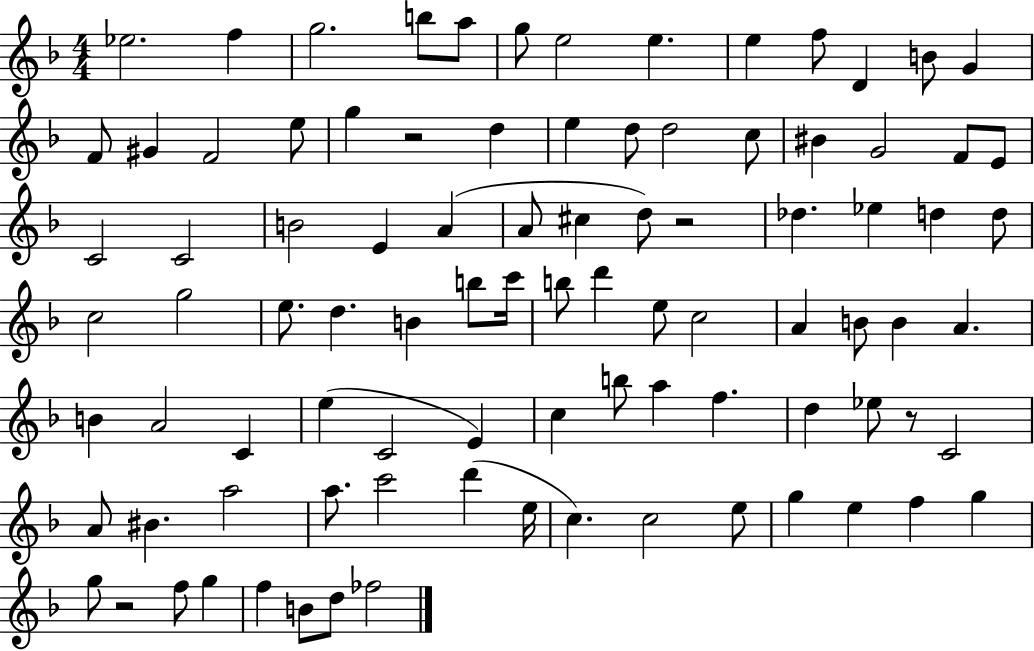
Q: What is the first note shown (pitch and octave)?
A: Eb5